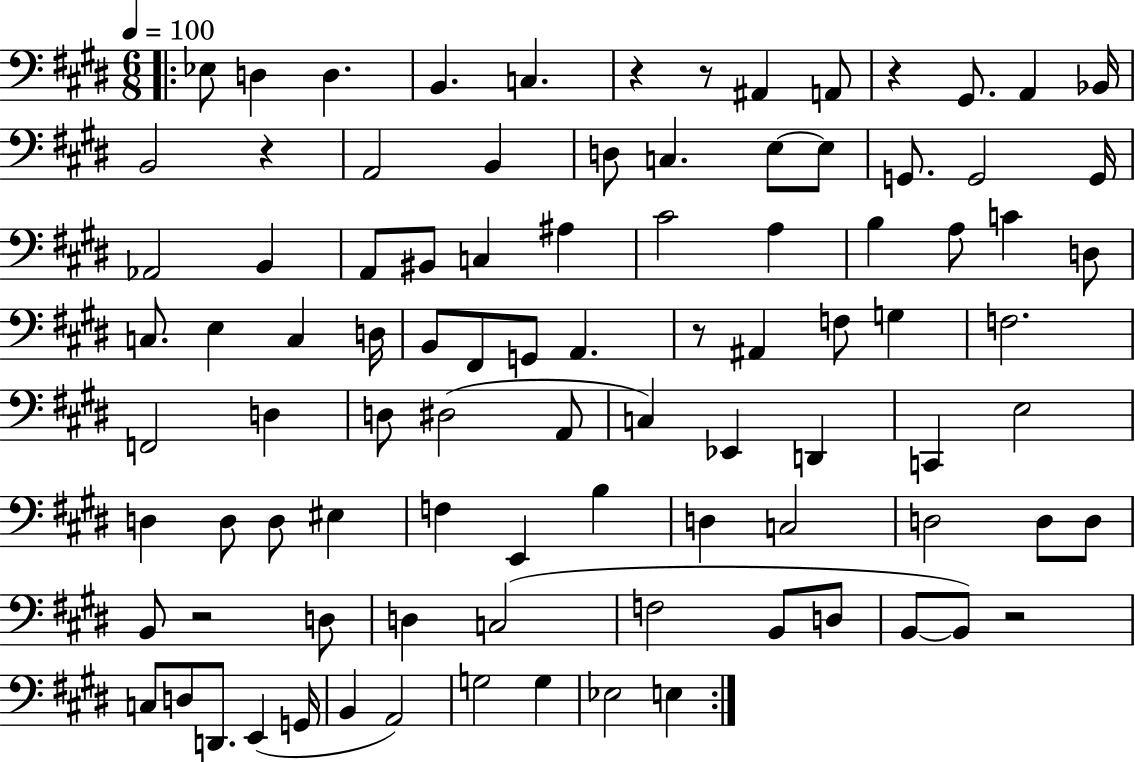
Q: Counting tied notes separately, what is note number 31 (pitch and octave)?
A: C4